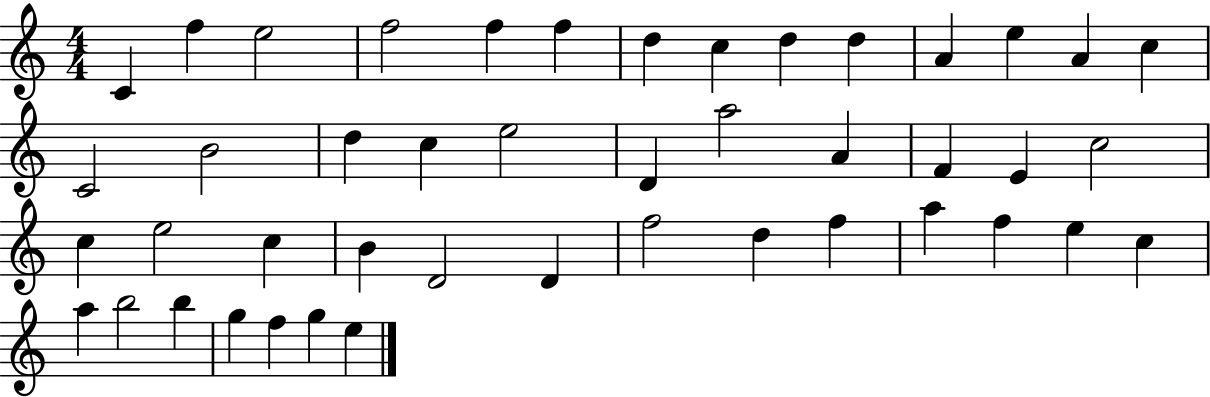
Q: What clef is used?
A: treble